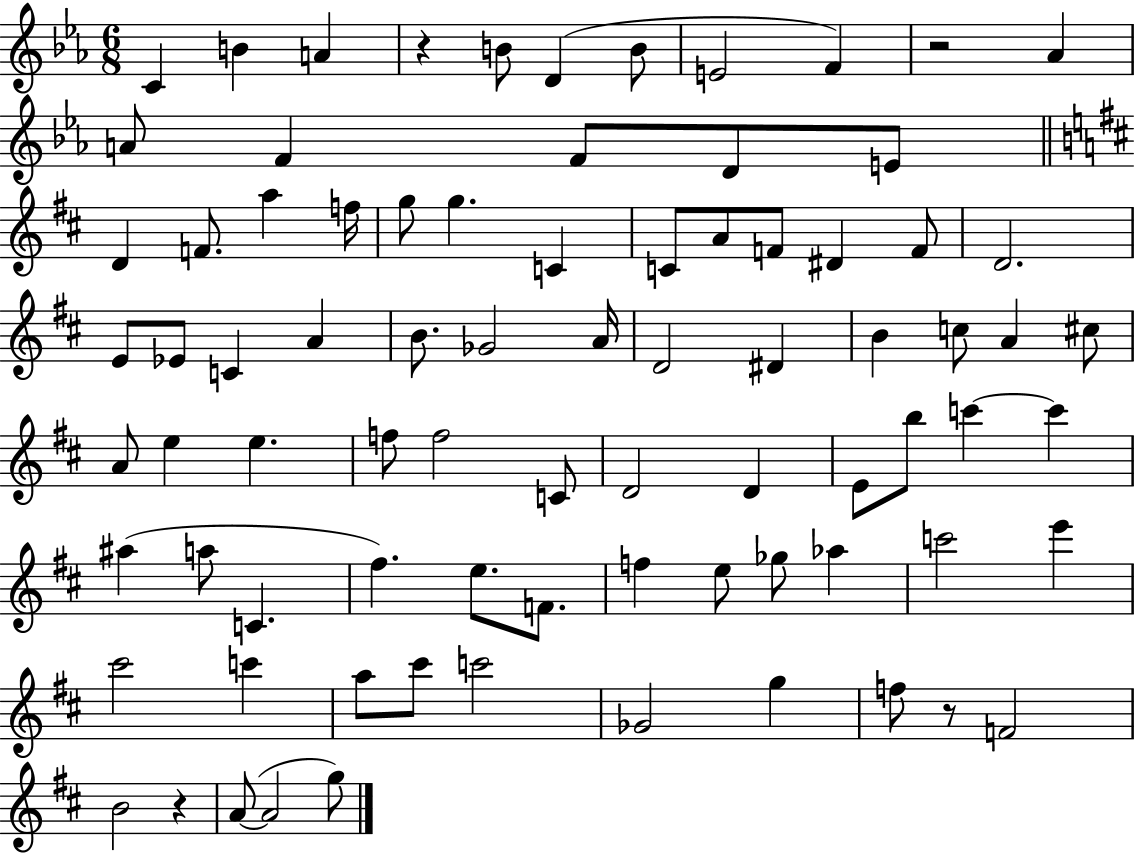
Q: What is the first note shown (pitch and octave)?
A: C4